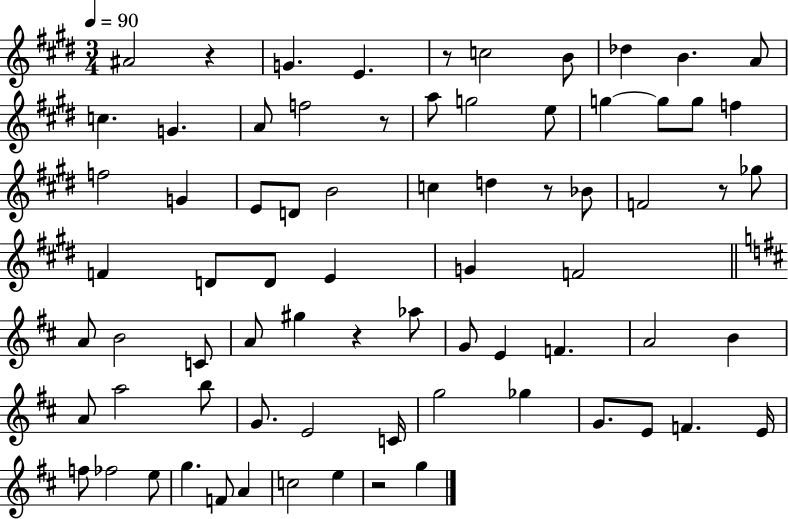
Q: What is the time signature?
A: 3/4